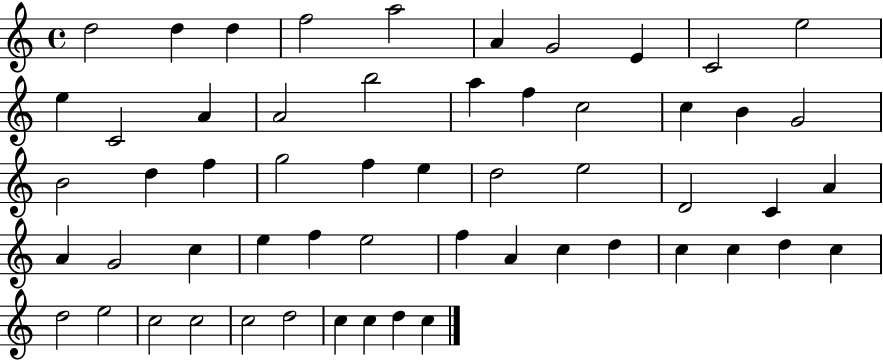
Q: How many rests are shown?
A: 0